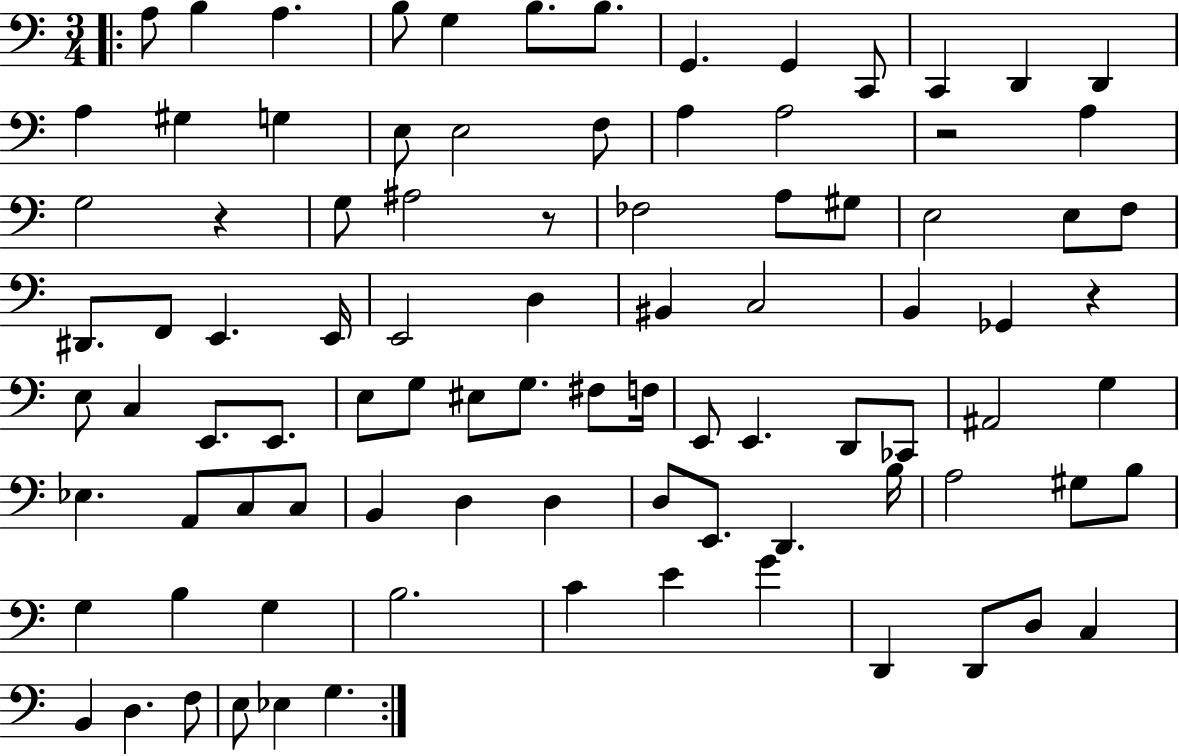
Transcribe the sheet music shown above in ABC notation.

X:1
T:
M:3/4
L:1/8
K:C clef=bass
|: A, B,2 A,3 | B, G,2 B,3/2 B,3/2 | G,,3 G,,2 C,, | C,,2 D,,2 D,,2 |
A,2 ^G,2 =G,2 | E, E,4 F, | A,2 A,4 | z4 A,2 |
G,4 z2 | G, ^A,4 z | _F,4 A, ^G, | E,4 E, F, |
^D,,3/2 F,, E,,3 E,,/2 | E,,4 D,2 | ^B,,2 C,4 | B,,2 _G,,2 z2 |
E, C,2 E,,3/2 E,,3/2 | E, G, ^E, G,3/2 ^F, =F,/2 | E,, E,,3 D,, _C,, | ^A,,4 G,2 |
_E,3 A,, C, C, | B,,2 D,2 D,2 | D, E,,3/2 D,,3 B,/2 | A,4 ^G, B, |
G,2 B,2 G,2 | B,6 | C2 E2 G2 | D,,2 D,, D, C,2 |
B,,2 D,3 F, | E, _E,2 G,3 :|